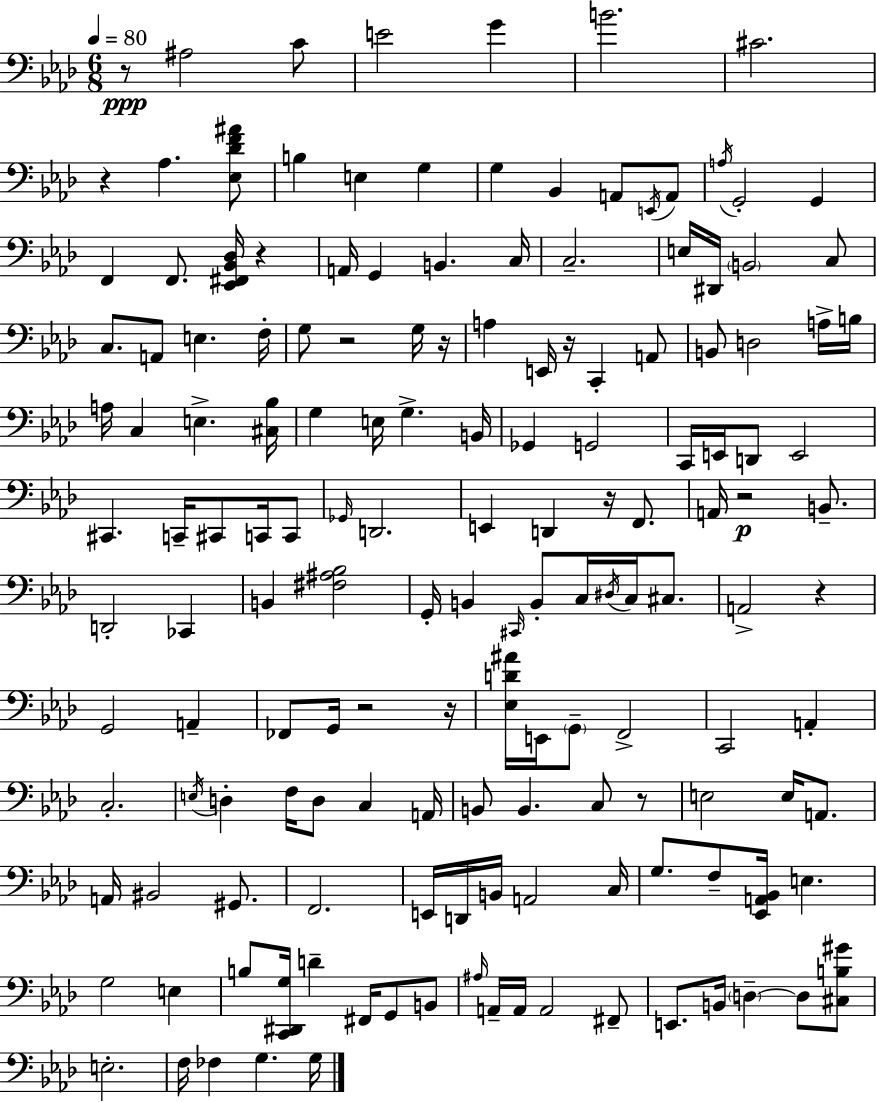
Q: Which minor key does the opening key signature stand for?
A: F minor